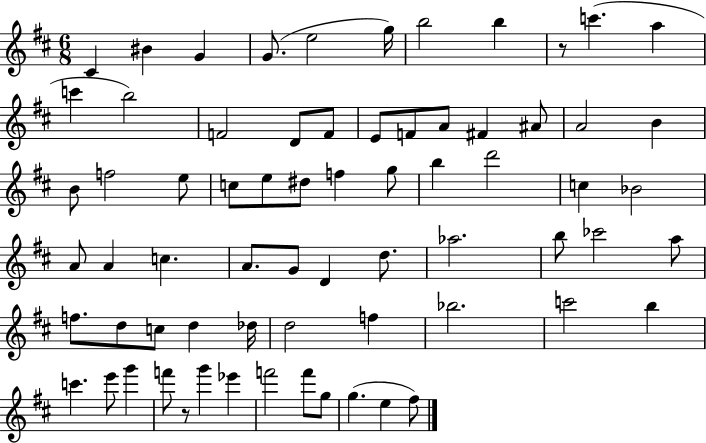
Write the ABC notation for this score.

X:1
T:
M:6/8
L:1/8
K:D
C2 ^B2 G2 | (G3/2 e4 g/2) | b4 b2 | z (=c'3 a2 |
=c'2 b4) | =F4 D =F | E =F A ^F2 ^A | A4 B2 |
B =f4 e | =c e ^d =f2 g | b2 d'4 | =c2 _B4 |
A A2 =c3 | A3/2 G D2 d3/2 | _a6 | b _c'4 a |
=f3/2 d =c d2 _d/2 | d4 =f2 | _b6 | =c'4 b2 |
=c'3 e' g'2 | =f' z g'2 _e'2 | =f'4 =f' g | (g3 e2 f) |]